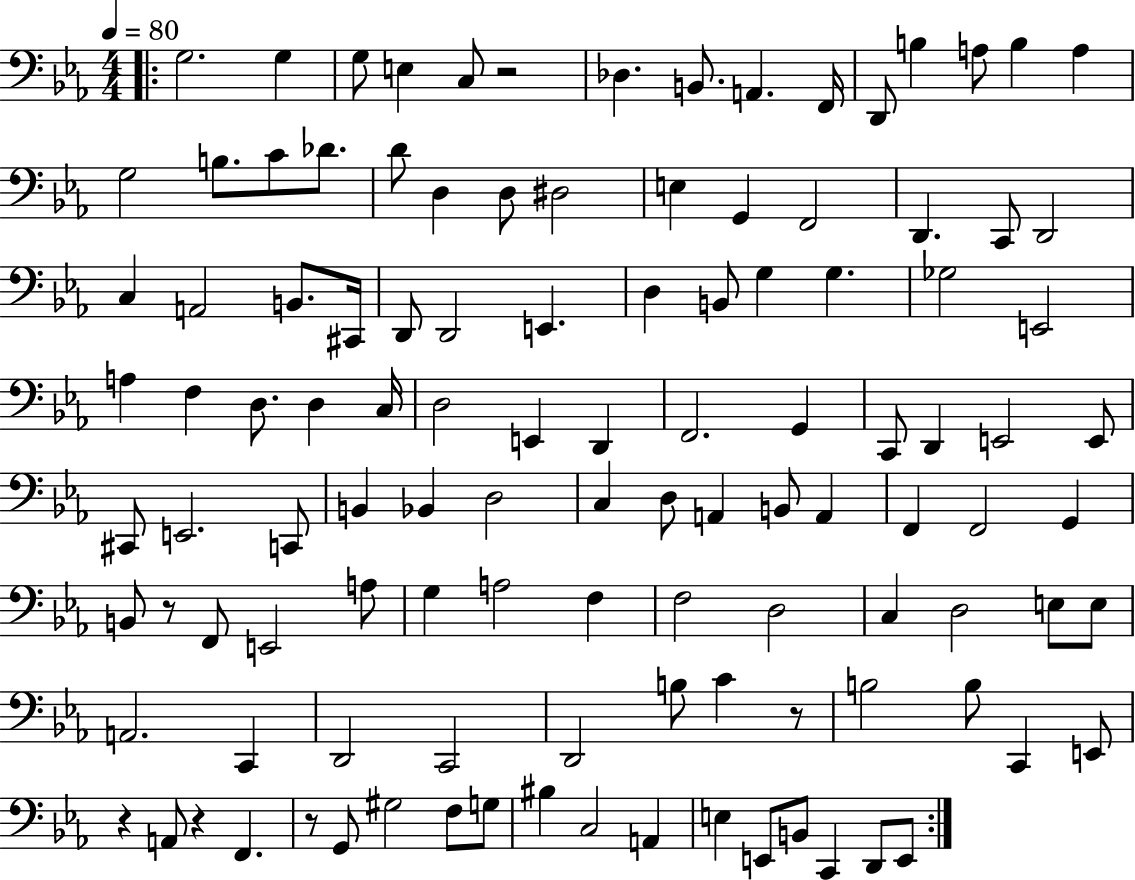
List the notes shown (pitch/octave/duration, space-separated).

G3/h. G3/q G3/e E3/q C3/e R/h Db3/q. B2/e. A2/q. F2/s D2/e B3/q A3/e B3/q A3/q G3/h B3/e. C4/e Db4/e. D4/e D3/q D3/e D#3/h E3/q G2/q F2/h D2/q. C2/e D2/h C3/q A2/h B2/e. C#2/s D2/e D2/h E2/q. D3/q B2/e G3/q G3/q. Gb3/h E2/h A3/q F3/q D3/e. D3/q C3/s D3/h E2/q D2/q F2/h. G2/q C2/e D2/q E2/h E2/e C#2/e E2/h. C2/e B2/q Bb2/q D3/h C3/q D3/e A2/q B2/e A2/q F2/q F2/h G2/q B2/e R/e F2/e E2/h A3/e G3/q A3/h F3/q F3/h D3/h C3/q D3/h E3/e E3/e A2/h. C2/q D2/h C2/h D2/h B3/e C4/q R/e B3/h B3/e C2/q E2/e R/q A2/e R/q F2/q. R/e G2/e G#3/h F3/e G3/e B#3/q C3/h A2/q E3/q E2/e B2/e C2/q D2/e E2/e